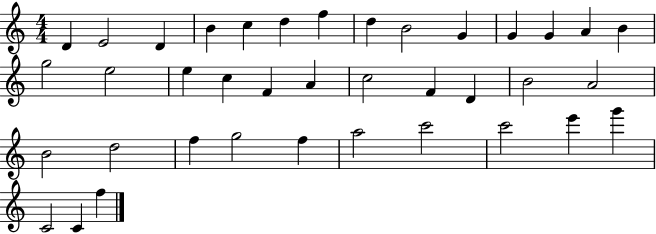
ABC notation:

X:1
T:
M:4/4
L:1/8
K:C
D2 E4 D2 | B2 c2 d2 f2 | d2 B4 G2 | G2 G2 A2 B2 |
g4 e4 | e2 c2 F2 A2 | c4 F2 D2 | B4 A4 |
B4 d4 | f2 g4 f2 | a4 c'4 | c'4 e'2 g'2 |
C4 C2 f2 |]